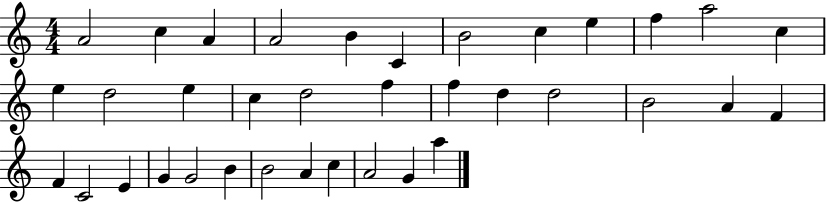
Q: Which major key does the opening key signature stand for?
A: C major